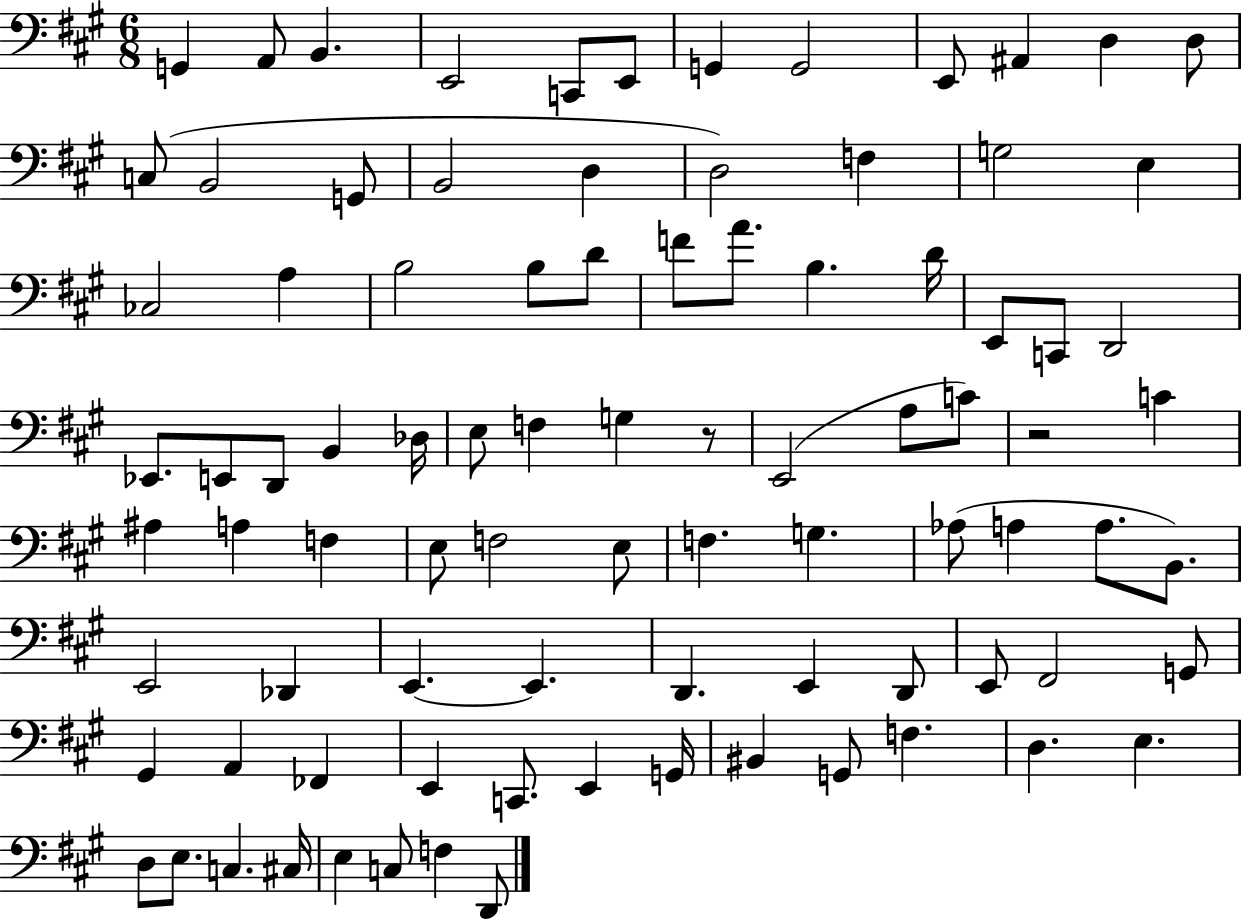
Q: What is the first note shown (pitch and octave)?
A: G2